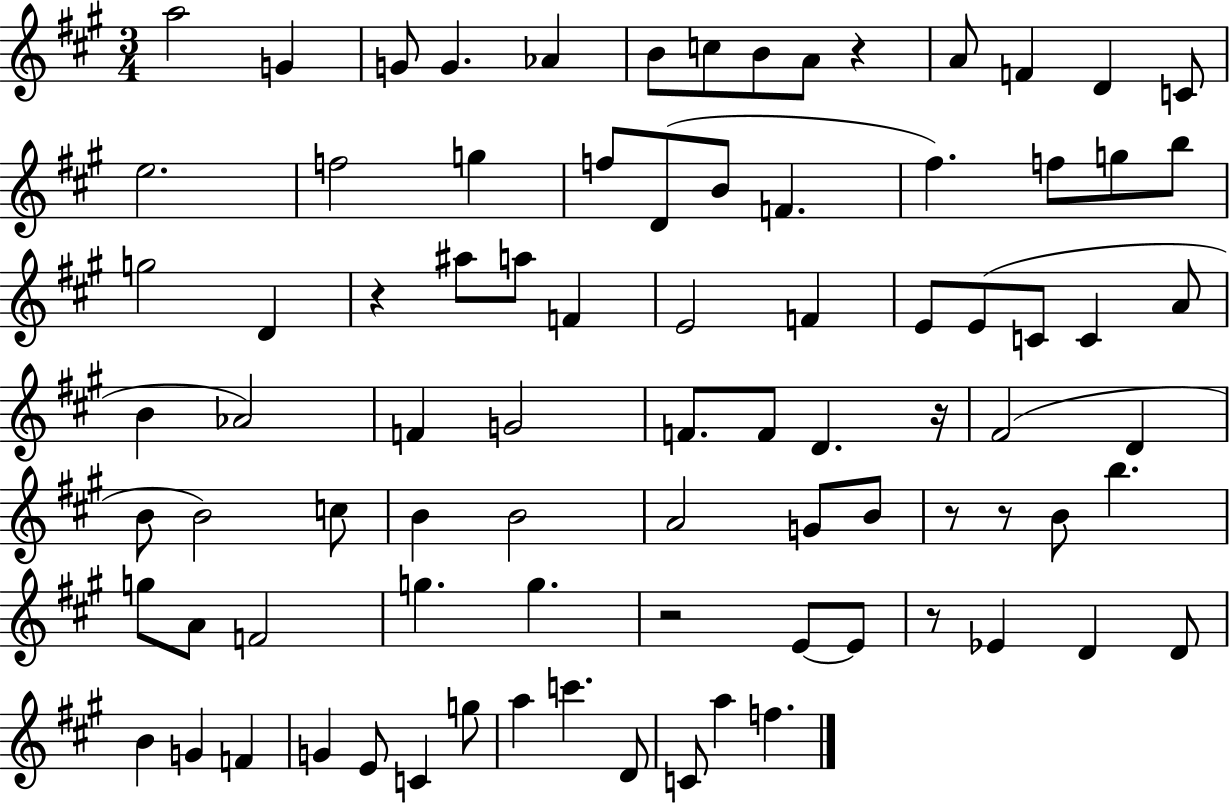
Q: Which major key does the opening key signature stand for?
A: A major